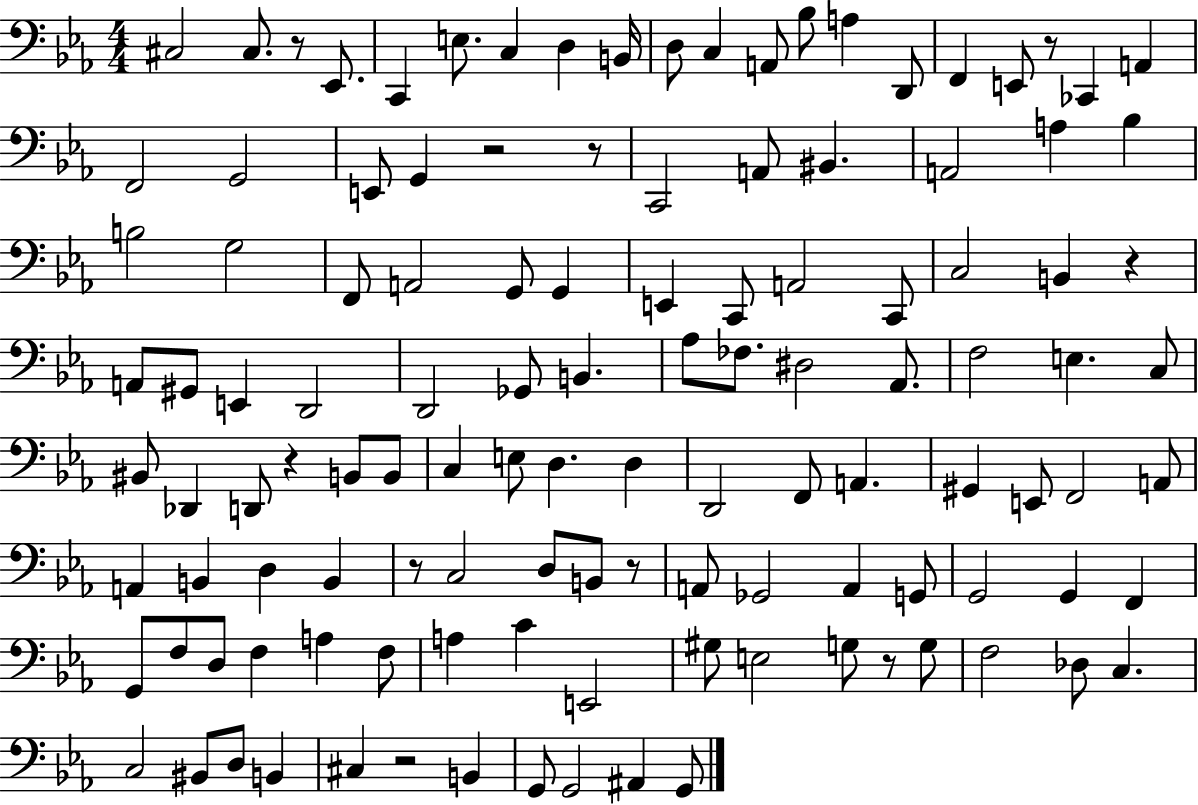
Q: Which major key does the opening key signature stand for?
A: Eb major